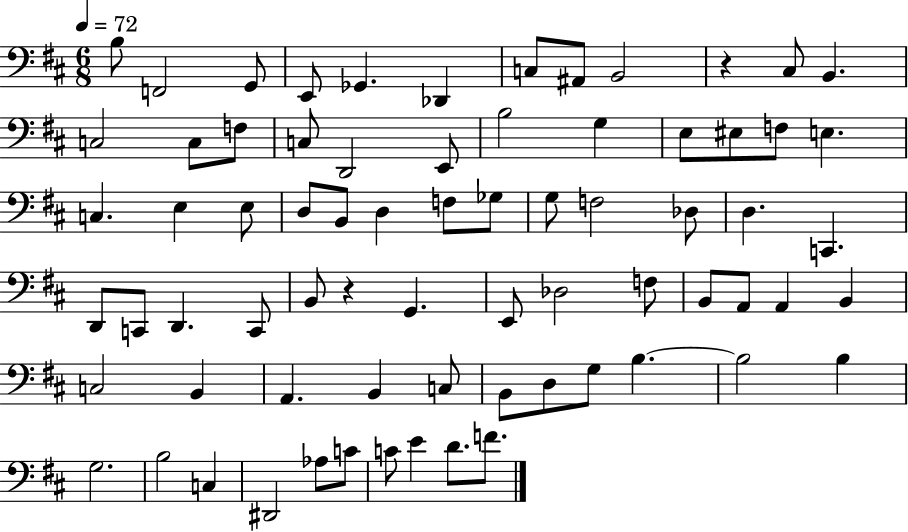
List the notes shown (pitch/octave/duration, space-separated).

B3/e F2/h G2/e E2/e Gb2/q. Db2/q C3/e A#2/e B2/h R/q C#3/e B2/q. C3/h C3/e F3/e C3/e D2/h E2/e B3/h G3/q E3/e E#3/e F3/e E3/q. C3/q. E3/q E3/e D3/e B2/e D3/q F3/e Gb3/e G3/e F3/h Db3/e D3/q. C2/q. D2/e C2/e D2/q. C2/e B2/e R/q G2/q. E2/e Db3/h F3/e B2/e A2/e A2/q B2/q C3/h B2/q A2/q. B2/q C3/e B2/e D3/e G3/e B3/q. B3/h B3/q G3/h. B3/h C3/q D#2/h Ab3/e C4/e C4/e E4/q D4/e. F4/e.